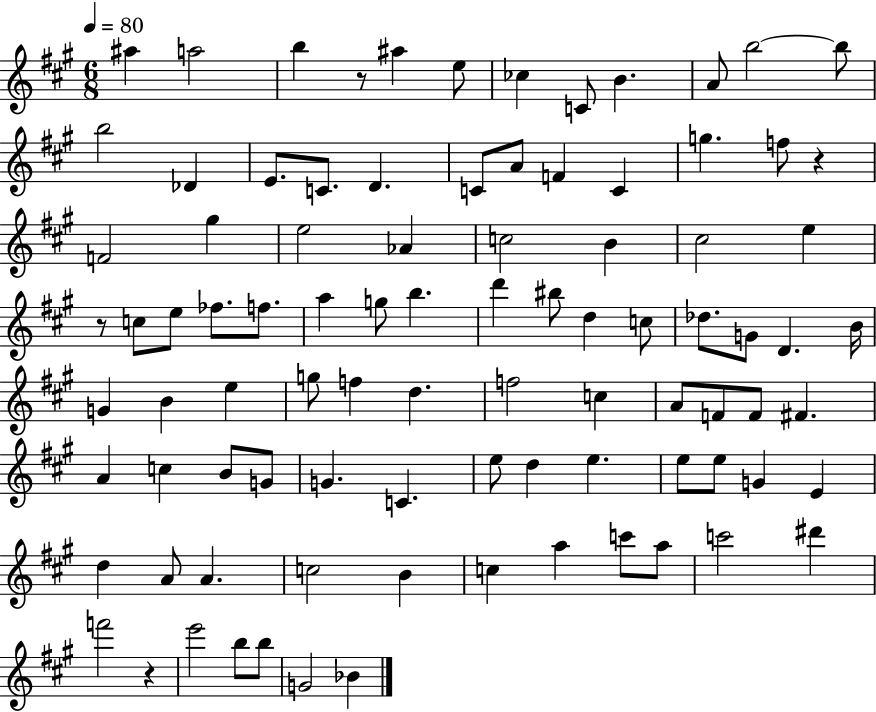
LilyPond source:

{
  \clef treble
  \numericTimeSignature
  \time 6/8
  \key a \major
  \tempo 4 = 80
  ais''4 a''2 | b''4 r8 ais''4 e''8 | ces''4 c'8 b'4. | a'8 b''2~ b''8 | \break b''2 des'4 | e'8. c'8. d'4. | c'8 a'8 f'4 c'4 | g''4. f''8 r4 | \break f'2 gis''4 | e''2 aes'4 | c''2 b'4 | cis''2 e''4 | \break r8 c''8 e''8 fes''8. f''8. | a''4 g''8 b''4. | d'''4 bis''8 d''4 c''8 | des''8. g'8 d'4. b'16 | \break g'4 b'4 e''4 | g''8 f''4 d''4. | f''2 c''4 | a'8 f'8 f'8 fis'4. | \break a'4 c''4 b'8 g'8 | g'4. c'4. | e''8 d''4 e''4. | e''8 e''8 g'4 e'4 | \break d''4 a'8 a'4. | c''2 b'4 | c''4 a''4 c'''8 a''8 | c'''2 dis'''4 | \break f'''2 r4 | e'''2 b''8 b''8 | g'2 bes'4 | \bar "|."
}